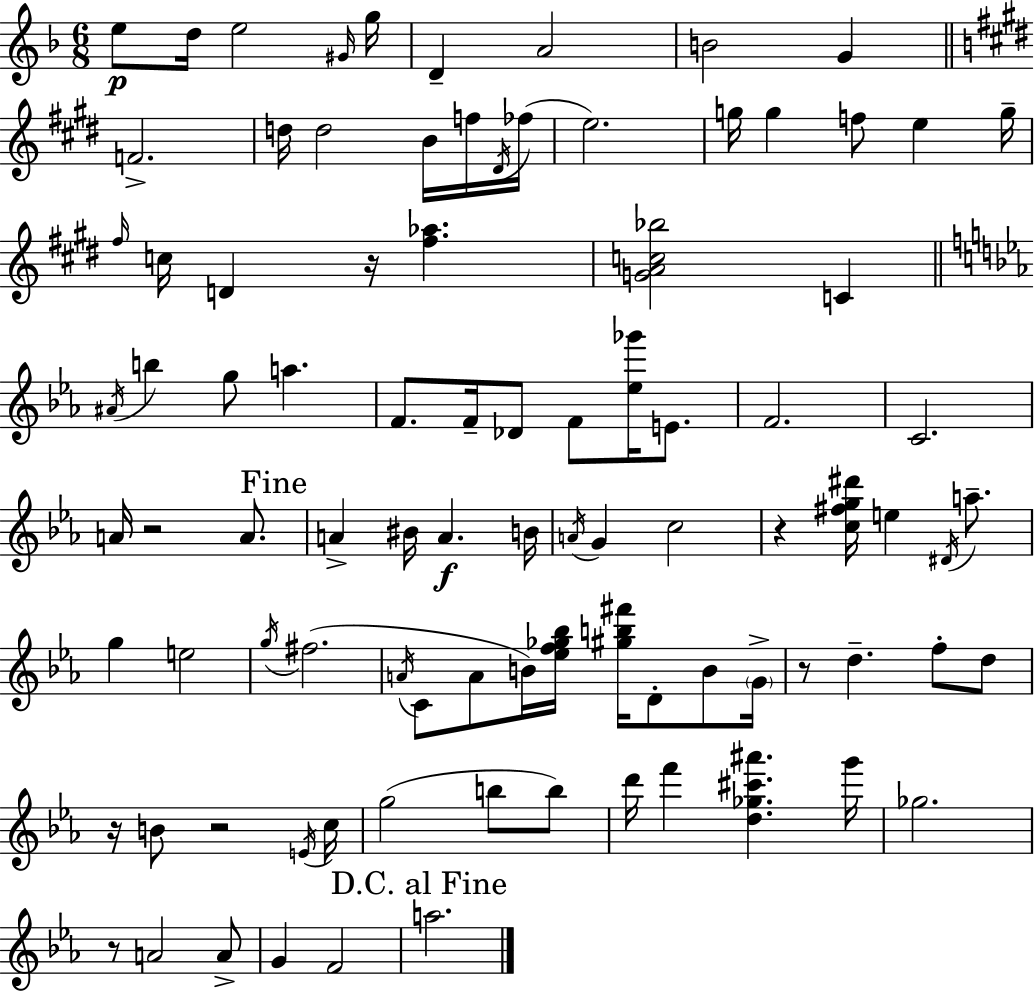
{
  \clef treble
  \numericTimeSignature
  \time 6/8
  \key f \major
  e''8\p d''16 e''2 \grace { gis'16 } g''16 | d'4-- a'2 | b'2 g'4 | \bar "||" \break \key e \major f'2.-> | d''16 d''2 b'16 f''16 \acciaccatura { dis'16 }( fes''16 | e''2.) | g''16 g''4 f''8 e''4 g''16-- | \break \grace { fis''16 } c''16 d'4 r16 <fis'' aes''>4. | <g' a' c'' bes''>2 c'4 | \bar "||" \break \key ees \major \acciaccatura { ais'16 } b''4 g''8 a''4. | f'8. f'16-- des'8 f'8 <ees'' ges'''>16 e'8. | f'2. | c'2. | \break a'16 r2 a'8. | \once \override Score.RehearsalMark.break-visibility = #begin-of-line-invisible \once \override Score.RehearsalMark.self-alignment-X = #RIGHT \mark "Fine" a'4-> bis'16 a'4.\f b'16 | \acciaccatura { a'16 } g'4 c''2 | r4 <c'' fis'' g'' dis'''>16 e''4 \acciaccatura { dis'16 } a''8.-- | \break g''4 e''2 | \acciaccatura { g''16 } fis''2.( | \acciaccatura { a'16 } c'8 a'8 b'16) <ees'' f'' ges'' bes''>16 <gis'' b'' fis'''>16 d'8-. b'8 \parenthesize g'16-> | r8 d''4.-- f''8-. d''8 | \break r16 b'8 r2 \acciaccatura { e'16 } c''16 | g''2( b''8 b''8) | d'''16 f'''4 <d'' ges'' cis''' ais'''>4. g'''16 | ges''2. | \break r8 a'2 a'8-> | g'4 f'2 | a''2. | \once \override Score.RehearsalMark.break-visibility = #begin-of-line-invisible \once \override Score.RehearsalMark.self-alignment-X = #RIGHT \mark "D.C. al Fine" \bar "|."
}